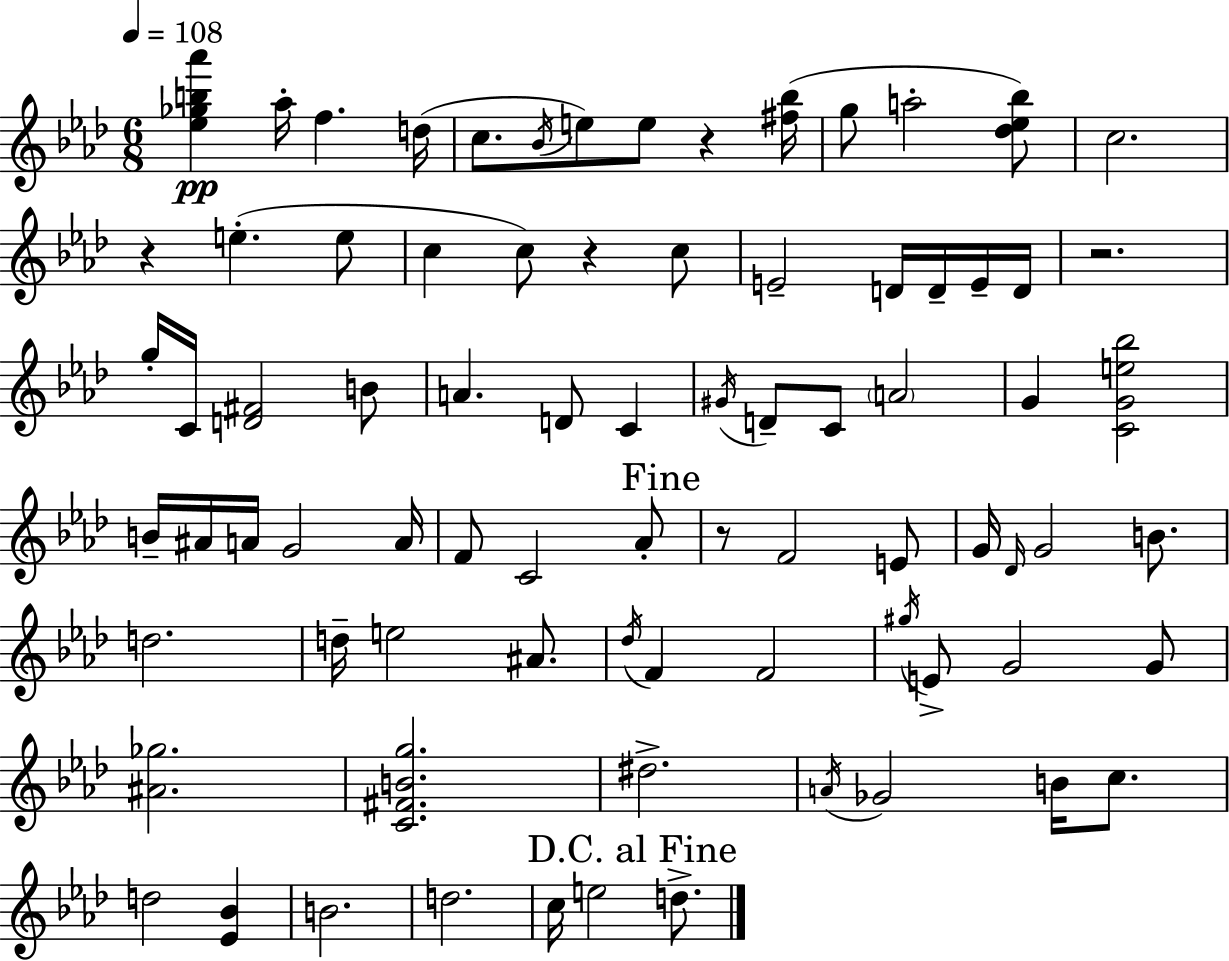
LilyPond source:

{
  \clef treble
  \numericTimeSignature
  \time 6/8
  \key aes \major
  \tempo 4 = 108
  <ees'' ges'' b'' aes'''>4\pp aes''16-. f''4. d''16( | c''8. \acciaccatura { bes'16 } e''8) e''8 r4 <fis'' bes''>16( | g''8 a''2-. <des'' ees'' bes''>8) | c''2. | \break r4 e''4.-.( e''8 | c''4 c''8) r4 c''8 | e'2-- d'16 d'16-- e'16-- d'16 | r2. | \break g''16-. c'16 <d' fis'>2 b'8 | a'4. d'8 c'4 | \acciaccatura { gis'16 } d'8-- c'8 \parenthesize a'2 | g'4 <c' g' e'' bes''>2 | \break b'16-- ais'16 a'16 g'2 a'16 | f'8 c'2 aes'8-. | \once \override Score.RehearsalMark.break-visibility = #begin-of-line-invisible \once \override Score.RehearsalMark.self-alignment-X = #RIGHT \mark "Fine" r8 f'2 e'8 | g'16 \grace { des'16 } g'2 b'8. | \break d''2. | d''16-- e''2 ais'8. | \acciaccatura { des''16 } f'4 f'2 | \acciaccatura { gis''16 } e'8-> g'2 g'8 | \break <ais' ges''>2. | <c' fis' b' g''>2. | dis''2.-> | \acciaccatura { a'16 } ges'2 b'16 c''8. | \break d''2 <ees' bes'>4 | b'2. | d''2. | c''16 e''2 d''8.-> | \break \once \override Score.RehearsalMark.break-visibility = #begin-of-line-invisible \once \override Score.RehearsalMark.self-alignment-X = #RIGHT \mark "D.C. al Fine" \bar "|."
}